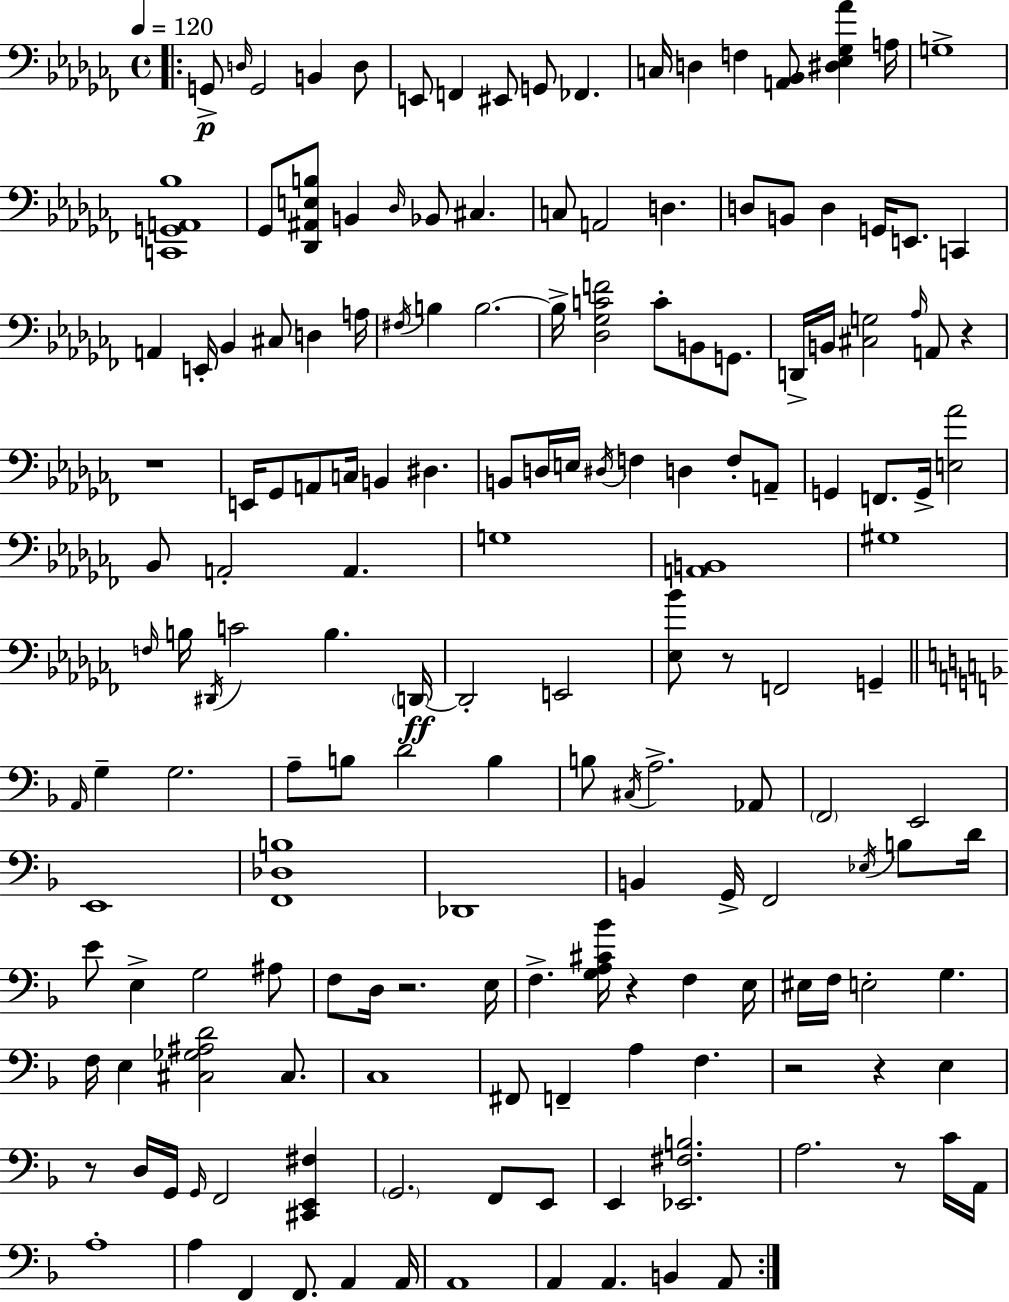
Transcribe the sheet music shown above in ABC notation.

X:1
T:
M:C
L:1/8
Q:1/4=120
K:Abm clef=bass
|: !p!!accent!=G,, {=D,/2} =G,,4 =B,,2 =D, | =E,, =F,,2 ^E,, =G,, _F,,3 | =C,/2 =D,2 =F,2 [=A,,B,,] [^D,E,G,_A]2 =A,/2 | !accent!=G,8 |
[=C,,=G,,=A,,B,]8 | G,, [D,,^A,,=E,=B,] =B,,2 {D,/2} _B,, ^C,3 | =C, =A,,4 =D,3 | =D, =B,, =D,2 =G,,/2 =E,,3/2 =C,,2 |
=A,,2 .=E,,/2 B,,2 ^C, =D,2 =A,/2 | {/^F,/2} =B,2 =B,6- | !accent!=B,/2 [D,G,=C=F]4 .=C =B,, =G,,3/2 | !accent!=D,,/2 =B,,/2 [^C,=G,]4 {A,/2} =A,, z2 |
z8 | =E,,/2 G,, =A,, =C,/2 =B,,2 ^D,3 | =B,, =D,/2 =E,/2 {/^D,/2} =F,2 =D,2 .=F, !tenuto!=A,, | =G,,2 =F,,3/2 !accent!=G,,/2 [=E,A]4 |
B,, .=A,,4 =A,,3 | =G,8 | [=A,,=B,,]8 | ^G,8 |
{=F,/2} =B,/2 {/^D,,/2} =C4 =B,3 !ff!=D,,/2- | .=D,,4 =E,,4 | [E,B] z =F,,4 !tenuto!=G,,2 ||
K:F clef=bass
{A,,/2} !tenuto!G,2 G,6 | !tenuto!A, =B, D4 =B,2 | =B, {/^C,/2} !accent!A,6 _A,, | F,,4 E,,4 |
E,,8 | [F,,_D,=B,]8 | _D,,8 | =B,,2 !accent!G,,/2 F,,4 {/_E,/2} =B, D/2 |
E !accent!E,2 G,4 ^A, | F, D,/2 z6 E,/2 | !accent!F,3 [G,A,^CB]/2 z2 F,2 E,/2 | ^E,/2 F,/2 .=E,4 G,3 |
F,/2 E,2 [^C,_G,^A,D]4 ^C,3/2 | C,8 | ^F,, !tenuto!=F,,2 A,2 =F,3 | z4 z2 E,2 |
z D,/2 G,,/2 {G,,/2} F,,4 [^C,,E,,^F,]2 | G,,6 F,, E,, | E,,2 [_E,,^F,=B,]6 | A,6 z C/2 A,,/2 |
.A,8 | A,2 F,,2 F,,3/2 A,,2 A,,/2 | A,,8 | A,,2 A,,3 =B,,2 A,, :|